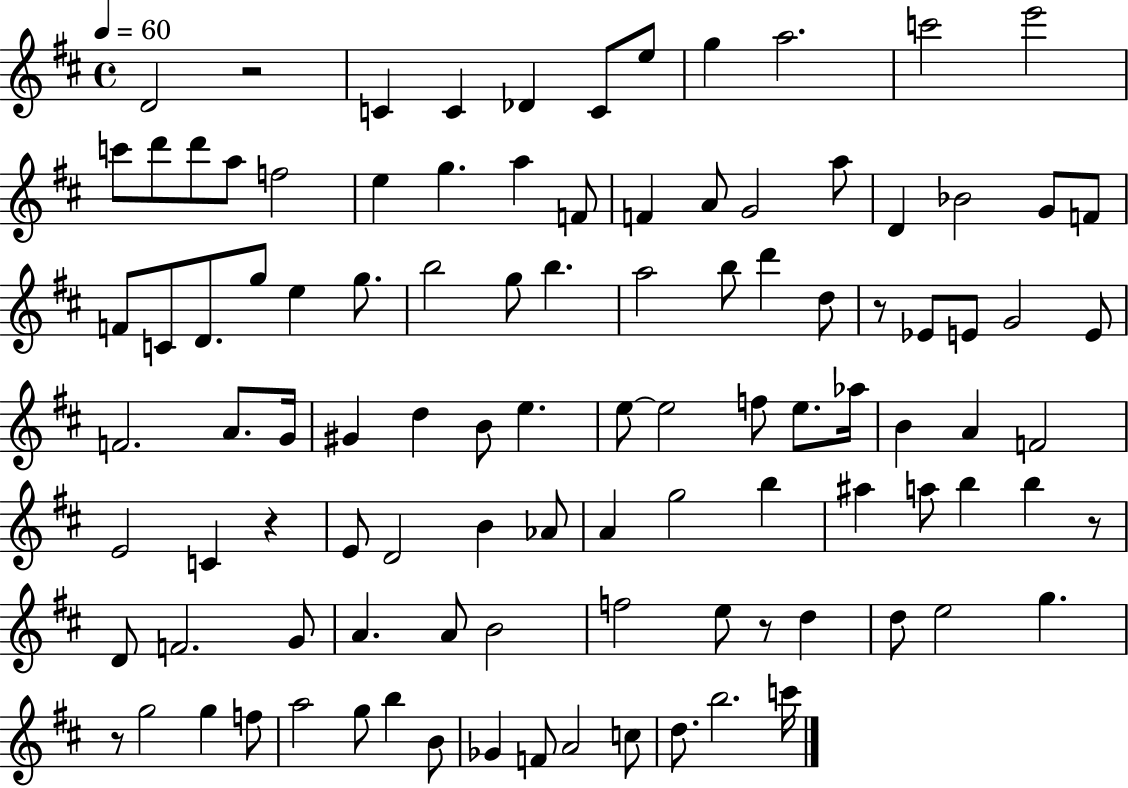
{
  \clef treble
  \time 4/4
  \defaultTimeSignature
  \key d \major
  \tempo 4 = 60
  d'2 r2 | c'4 c'4 des'4 c'8 e''8 | g''4 a''2. | c'''2 e'''2 | \break c'''8 d'''8 d'''8 a''8 f''2 | e''4 g''4. a''4 f'8 | f'4 a'8 g'2 a''8 | d'4 bes'2 g'8 f'8 | \break f'8 c'8 d'8. g''8 e''4 g''8. | b''2 g''8 b''4. | a''2 b''8 d'''4 d''8 | r8 ees'8 e'8 g'2 e'8 | \break f'2. a'8. g'16 | gis'4 d''4 b'8 e''4. | e''8~ e''2 f''8 e''8. aes''16 | b'4 a'4 f'2 | \break e'2 c'4 r4 | e'8 d'2 b'4 aes'8 | a'4 g''2 b''4 | ais''4 a''8 b''4 b''4 r8 | \break d'8 f'2. g'8 | a'4. a'8 b'2 | f''2 e''8 r8 d''4 | d''8 e''2 g''4. | \break r8 g''2 g''4 f''8 | a''2 g''8 b''4 b'8 | ges'4 f'8 a'2 c''8 | d''8. b''2. c'''16 | \break \bar "|."
}